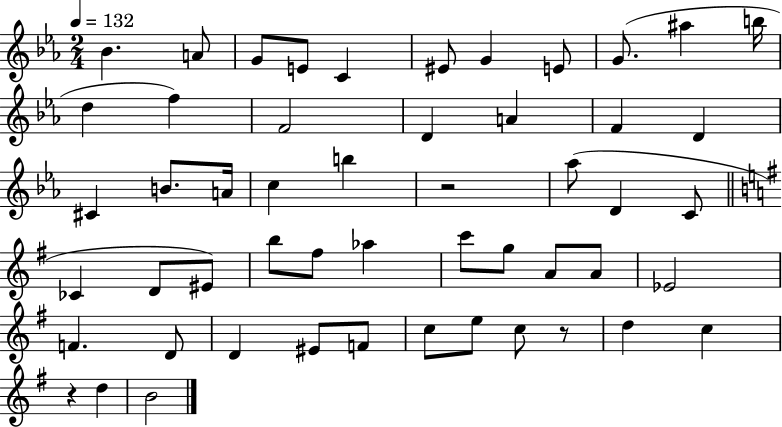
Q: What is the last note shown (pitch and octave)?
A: B4